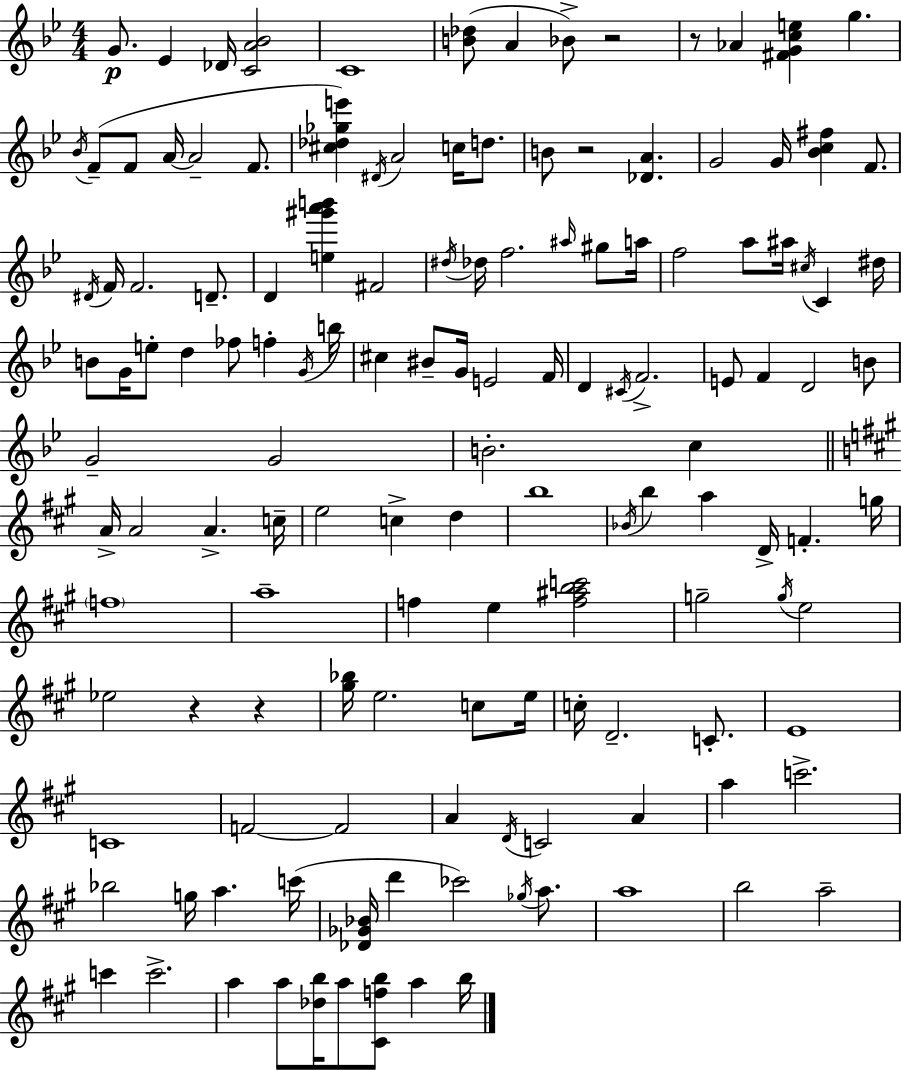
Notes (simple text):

G4/e. Eb4/q Db4/s [C4,A4,Bb4]/h C4/w [B4,Db5]/e A4/q Bb4/e R/h R/e Ab4/q [F#4,G4,C5,E5]/q G5/q. {Bb4/s} F4/e F4/e A4/s A4/h F4/e. [C#5,Db5,Gb5,E6]/q {D#4/s} A4/h C5/s D5/e. B4/e R/h [Db4,A4]/q. G4/h G4/s [Bb4,C5,F#5]/q F4/e. {D#4/s} F4/s F4/h. D4/e. D4/q [E5,G#6,A6,B6]/q F#4/h {D#5/s} Db5/s F5/h. {A#5/s} G#5/e A5/s F5/h A5/e A#5/s {C#5/s} C4/q D#5/s B4/e G4/s E5/e D5/q Fb5/e F5/q {G4/s} B5/s C#5/q B#4/e G4/s E4/h F4/s D4/q {C#4/s} F4/h. E4/e F4/q D4/h B4/e G4/h G4/h B4/h. C5/q A4/s A4/h A4/q. C5/s E5/h C5/q D5/q B5/w {Bb4/s} B5/q A5/q D4/s F4/q. G5/s F5/w A5/w F5/q E5/q [F5,A#5,B5,C6]/h G5/h {G5/s} E5/h Eb5/h R/q R/q [G#5,Bb5]/s E5/h. C5/e E5/s C5/s D4/h. C4/e. E4/w C4/w F4/h F4/h A4/q {D4/s} C4/h A4/q A5/q C6/h. Bb5/h G5/s A5/q. C6/s [Db4,Gb4,Bb4]/s D6/q Cb6/h {Gb5/s} A5/e. A5/w B5/h A5/h C6/q C6/h. A5/q A5/e [Db5,B5]/s A5/e [C#4,F5,B5]/e A5/q B5/s